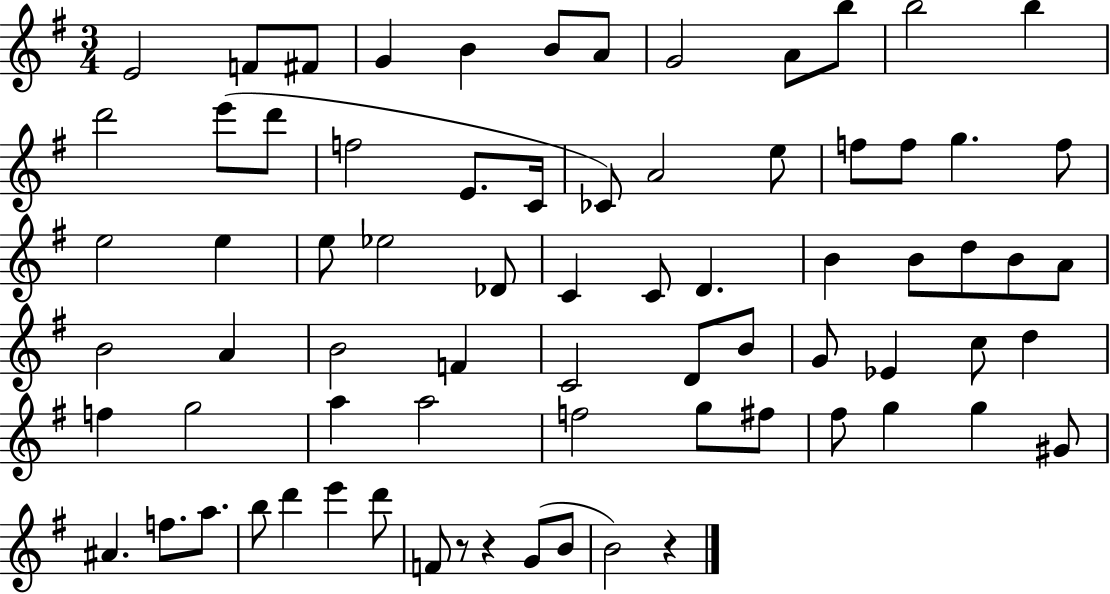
X:1
T:
M:3/4
L:1/8
K:G
E4 =F ^F | G2 B2 B A | G4 A b | b4 b2 |
d'4 (e' d' | =f4 E3/2 C/2 | _C) A4 e | =f =f g3 =f |
e4 e2 | e _e4 _D | C2 C D3 | B2 B d B A |
B4 A2 | B4 =F2 | C4 D B | G _E2 c d2 |
=f2 g4 | a2 a4 | =f4 g ^f | f g2 g2 ^G |
^A3 =f3/2 =a3/2 | b d'2 e'2 d' | =F z z2 (G B | B4) z2 |]